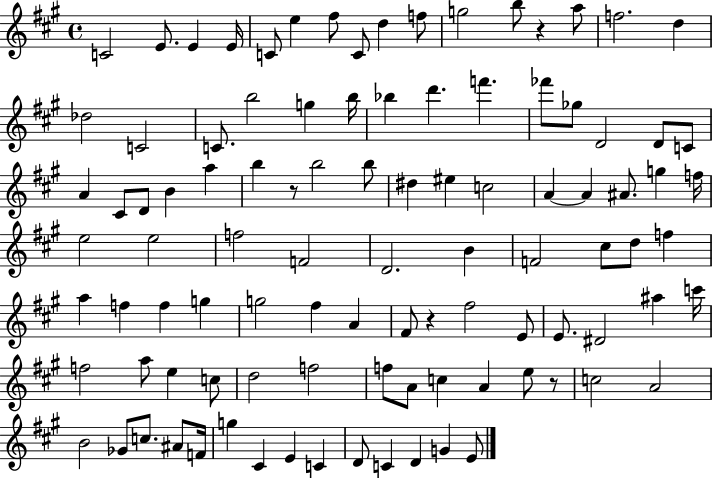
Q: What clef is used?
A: treble